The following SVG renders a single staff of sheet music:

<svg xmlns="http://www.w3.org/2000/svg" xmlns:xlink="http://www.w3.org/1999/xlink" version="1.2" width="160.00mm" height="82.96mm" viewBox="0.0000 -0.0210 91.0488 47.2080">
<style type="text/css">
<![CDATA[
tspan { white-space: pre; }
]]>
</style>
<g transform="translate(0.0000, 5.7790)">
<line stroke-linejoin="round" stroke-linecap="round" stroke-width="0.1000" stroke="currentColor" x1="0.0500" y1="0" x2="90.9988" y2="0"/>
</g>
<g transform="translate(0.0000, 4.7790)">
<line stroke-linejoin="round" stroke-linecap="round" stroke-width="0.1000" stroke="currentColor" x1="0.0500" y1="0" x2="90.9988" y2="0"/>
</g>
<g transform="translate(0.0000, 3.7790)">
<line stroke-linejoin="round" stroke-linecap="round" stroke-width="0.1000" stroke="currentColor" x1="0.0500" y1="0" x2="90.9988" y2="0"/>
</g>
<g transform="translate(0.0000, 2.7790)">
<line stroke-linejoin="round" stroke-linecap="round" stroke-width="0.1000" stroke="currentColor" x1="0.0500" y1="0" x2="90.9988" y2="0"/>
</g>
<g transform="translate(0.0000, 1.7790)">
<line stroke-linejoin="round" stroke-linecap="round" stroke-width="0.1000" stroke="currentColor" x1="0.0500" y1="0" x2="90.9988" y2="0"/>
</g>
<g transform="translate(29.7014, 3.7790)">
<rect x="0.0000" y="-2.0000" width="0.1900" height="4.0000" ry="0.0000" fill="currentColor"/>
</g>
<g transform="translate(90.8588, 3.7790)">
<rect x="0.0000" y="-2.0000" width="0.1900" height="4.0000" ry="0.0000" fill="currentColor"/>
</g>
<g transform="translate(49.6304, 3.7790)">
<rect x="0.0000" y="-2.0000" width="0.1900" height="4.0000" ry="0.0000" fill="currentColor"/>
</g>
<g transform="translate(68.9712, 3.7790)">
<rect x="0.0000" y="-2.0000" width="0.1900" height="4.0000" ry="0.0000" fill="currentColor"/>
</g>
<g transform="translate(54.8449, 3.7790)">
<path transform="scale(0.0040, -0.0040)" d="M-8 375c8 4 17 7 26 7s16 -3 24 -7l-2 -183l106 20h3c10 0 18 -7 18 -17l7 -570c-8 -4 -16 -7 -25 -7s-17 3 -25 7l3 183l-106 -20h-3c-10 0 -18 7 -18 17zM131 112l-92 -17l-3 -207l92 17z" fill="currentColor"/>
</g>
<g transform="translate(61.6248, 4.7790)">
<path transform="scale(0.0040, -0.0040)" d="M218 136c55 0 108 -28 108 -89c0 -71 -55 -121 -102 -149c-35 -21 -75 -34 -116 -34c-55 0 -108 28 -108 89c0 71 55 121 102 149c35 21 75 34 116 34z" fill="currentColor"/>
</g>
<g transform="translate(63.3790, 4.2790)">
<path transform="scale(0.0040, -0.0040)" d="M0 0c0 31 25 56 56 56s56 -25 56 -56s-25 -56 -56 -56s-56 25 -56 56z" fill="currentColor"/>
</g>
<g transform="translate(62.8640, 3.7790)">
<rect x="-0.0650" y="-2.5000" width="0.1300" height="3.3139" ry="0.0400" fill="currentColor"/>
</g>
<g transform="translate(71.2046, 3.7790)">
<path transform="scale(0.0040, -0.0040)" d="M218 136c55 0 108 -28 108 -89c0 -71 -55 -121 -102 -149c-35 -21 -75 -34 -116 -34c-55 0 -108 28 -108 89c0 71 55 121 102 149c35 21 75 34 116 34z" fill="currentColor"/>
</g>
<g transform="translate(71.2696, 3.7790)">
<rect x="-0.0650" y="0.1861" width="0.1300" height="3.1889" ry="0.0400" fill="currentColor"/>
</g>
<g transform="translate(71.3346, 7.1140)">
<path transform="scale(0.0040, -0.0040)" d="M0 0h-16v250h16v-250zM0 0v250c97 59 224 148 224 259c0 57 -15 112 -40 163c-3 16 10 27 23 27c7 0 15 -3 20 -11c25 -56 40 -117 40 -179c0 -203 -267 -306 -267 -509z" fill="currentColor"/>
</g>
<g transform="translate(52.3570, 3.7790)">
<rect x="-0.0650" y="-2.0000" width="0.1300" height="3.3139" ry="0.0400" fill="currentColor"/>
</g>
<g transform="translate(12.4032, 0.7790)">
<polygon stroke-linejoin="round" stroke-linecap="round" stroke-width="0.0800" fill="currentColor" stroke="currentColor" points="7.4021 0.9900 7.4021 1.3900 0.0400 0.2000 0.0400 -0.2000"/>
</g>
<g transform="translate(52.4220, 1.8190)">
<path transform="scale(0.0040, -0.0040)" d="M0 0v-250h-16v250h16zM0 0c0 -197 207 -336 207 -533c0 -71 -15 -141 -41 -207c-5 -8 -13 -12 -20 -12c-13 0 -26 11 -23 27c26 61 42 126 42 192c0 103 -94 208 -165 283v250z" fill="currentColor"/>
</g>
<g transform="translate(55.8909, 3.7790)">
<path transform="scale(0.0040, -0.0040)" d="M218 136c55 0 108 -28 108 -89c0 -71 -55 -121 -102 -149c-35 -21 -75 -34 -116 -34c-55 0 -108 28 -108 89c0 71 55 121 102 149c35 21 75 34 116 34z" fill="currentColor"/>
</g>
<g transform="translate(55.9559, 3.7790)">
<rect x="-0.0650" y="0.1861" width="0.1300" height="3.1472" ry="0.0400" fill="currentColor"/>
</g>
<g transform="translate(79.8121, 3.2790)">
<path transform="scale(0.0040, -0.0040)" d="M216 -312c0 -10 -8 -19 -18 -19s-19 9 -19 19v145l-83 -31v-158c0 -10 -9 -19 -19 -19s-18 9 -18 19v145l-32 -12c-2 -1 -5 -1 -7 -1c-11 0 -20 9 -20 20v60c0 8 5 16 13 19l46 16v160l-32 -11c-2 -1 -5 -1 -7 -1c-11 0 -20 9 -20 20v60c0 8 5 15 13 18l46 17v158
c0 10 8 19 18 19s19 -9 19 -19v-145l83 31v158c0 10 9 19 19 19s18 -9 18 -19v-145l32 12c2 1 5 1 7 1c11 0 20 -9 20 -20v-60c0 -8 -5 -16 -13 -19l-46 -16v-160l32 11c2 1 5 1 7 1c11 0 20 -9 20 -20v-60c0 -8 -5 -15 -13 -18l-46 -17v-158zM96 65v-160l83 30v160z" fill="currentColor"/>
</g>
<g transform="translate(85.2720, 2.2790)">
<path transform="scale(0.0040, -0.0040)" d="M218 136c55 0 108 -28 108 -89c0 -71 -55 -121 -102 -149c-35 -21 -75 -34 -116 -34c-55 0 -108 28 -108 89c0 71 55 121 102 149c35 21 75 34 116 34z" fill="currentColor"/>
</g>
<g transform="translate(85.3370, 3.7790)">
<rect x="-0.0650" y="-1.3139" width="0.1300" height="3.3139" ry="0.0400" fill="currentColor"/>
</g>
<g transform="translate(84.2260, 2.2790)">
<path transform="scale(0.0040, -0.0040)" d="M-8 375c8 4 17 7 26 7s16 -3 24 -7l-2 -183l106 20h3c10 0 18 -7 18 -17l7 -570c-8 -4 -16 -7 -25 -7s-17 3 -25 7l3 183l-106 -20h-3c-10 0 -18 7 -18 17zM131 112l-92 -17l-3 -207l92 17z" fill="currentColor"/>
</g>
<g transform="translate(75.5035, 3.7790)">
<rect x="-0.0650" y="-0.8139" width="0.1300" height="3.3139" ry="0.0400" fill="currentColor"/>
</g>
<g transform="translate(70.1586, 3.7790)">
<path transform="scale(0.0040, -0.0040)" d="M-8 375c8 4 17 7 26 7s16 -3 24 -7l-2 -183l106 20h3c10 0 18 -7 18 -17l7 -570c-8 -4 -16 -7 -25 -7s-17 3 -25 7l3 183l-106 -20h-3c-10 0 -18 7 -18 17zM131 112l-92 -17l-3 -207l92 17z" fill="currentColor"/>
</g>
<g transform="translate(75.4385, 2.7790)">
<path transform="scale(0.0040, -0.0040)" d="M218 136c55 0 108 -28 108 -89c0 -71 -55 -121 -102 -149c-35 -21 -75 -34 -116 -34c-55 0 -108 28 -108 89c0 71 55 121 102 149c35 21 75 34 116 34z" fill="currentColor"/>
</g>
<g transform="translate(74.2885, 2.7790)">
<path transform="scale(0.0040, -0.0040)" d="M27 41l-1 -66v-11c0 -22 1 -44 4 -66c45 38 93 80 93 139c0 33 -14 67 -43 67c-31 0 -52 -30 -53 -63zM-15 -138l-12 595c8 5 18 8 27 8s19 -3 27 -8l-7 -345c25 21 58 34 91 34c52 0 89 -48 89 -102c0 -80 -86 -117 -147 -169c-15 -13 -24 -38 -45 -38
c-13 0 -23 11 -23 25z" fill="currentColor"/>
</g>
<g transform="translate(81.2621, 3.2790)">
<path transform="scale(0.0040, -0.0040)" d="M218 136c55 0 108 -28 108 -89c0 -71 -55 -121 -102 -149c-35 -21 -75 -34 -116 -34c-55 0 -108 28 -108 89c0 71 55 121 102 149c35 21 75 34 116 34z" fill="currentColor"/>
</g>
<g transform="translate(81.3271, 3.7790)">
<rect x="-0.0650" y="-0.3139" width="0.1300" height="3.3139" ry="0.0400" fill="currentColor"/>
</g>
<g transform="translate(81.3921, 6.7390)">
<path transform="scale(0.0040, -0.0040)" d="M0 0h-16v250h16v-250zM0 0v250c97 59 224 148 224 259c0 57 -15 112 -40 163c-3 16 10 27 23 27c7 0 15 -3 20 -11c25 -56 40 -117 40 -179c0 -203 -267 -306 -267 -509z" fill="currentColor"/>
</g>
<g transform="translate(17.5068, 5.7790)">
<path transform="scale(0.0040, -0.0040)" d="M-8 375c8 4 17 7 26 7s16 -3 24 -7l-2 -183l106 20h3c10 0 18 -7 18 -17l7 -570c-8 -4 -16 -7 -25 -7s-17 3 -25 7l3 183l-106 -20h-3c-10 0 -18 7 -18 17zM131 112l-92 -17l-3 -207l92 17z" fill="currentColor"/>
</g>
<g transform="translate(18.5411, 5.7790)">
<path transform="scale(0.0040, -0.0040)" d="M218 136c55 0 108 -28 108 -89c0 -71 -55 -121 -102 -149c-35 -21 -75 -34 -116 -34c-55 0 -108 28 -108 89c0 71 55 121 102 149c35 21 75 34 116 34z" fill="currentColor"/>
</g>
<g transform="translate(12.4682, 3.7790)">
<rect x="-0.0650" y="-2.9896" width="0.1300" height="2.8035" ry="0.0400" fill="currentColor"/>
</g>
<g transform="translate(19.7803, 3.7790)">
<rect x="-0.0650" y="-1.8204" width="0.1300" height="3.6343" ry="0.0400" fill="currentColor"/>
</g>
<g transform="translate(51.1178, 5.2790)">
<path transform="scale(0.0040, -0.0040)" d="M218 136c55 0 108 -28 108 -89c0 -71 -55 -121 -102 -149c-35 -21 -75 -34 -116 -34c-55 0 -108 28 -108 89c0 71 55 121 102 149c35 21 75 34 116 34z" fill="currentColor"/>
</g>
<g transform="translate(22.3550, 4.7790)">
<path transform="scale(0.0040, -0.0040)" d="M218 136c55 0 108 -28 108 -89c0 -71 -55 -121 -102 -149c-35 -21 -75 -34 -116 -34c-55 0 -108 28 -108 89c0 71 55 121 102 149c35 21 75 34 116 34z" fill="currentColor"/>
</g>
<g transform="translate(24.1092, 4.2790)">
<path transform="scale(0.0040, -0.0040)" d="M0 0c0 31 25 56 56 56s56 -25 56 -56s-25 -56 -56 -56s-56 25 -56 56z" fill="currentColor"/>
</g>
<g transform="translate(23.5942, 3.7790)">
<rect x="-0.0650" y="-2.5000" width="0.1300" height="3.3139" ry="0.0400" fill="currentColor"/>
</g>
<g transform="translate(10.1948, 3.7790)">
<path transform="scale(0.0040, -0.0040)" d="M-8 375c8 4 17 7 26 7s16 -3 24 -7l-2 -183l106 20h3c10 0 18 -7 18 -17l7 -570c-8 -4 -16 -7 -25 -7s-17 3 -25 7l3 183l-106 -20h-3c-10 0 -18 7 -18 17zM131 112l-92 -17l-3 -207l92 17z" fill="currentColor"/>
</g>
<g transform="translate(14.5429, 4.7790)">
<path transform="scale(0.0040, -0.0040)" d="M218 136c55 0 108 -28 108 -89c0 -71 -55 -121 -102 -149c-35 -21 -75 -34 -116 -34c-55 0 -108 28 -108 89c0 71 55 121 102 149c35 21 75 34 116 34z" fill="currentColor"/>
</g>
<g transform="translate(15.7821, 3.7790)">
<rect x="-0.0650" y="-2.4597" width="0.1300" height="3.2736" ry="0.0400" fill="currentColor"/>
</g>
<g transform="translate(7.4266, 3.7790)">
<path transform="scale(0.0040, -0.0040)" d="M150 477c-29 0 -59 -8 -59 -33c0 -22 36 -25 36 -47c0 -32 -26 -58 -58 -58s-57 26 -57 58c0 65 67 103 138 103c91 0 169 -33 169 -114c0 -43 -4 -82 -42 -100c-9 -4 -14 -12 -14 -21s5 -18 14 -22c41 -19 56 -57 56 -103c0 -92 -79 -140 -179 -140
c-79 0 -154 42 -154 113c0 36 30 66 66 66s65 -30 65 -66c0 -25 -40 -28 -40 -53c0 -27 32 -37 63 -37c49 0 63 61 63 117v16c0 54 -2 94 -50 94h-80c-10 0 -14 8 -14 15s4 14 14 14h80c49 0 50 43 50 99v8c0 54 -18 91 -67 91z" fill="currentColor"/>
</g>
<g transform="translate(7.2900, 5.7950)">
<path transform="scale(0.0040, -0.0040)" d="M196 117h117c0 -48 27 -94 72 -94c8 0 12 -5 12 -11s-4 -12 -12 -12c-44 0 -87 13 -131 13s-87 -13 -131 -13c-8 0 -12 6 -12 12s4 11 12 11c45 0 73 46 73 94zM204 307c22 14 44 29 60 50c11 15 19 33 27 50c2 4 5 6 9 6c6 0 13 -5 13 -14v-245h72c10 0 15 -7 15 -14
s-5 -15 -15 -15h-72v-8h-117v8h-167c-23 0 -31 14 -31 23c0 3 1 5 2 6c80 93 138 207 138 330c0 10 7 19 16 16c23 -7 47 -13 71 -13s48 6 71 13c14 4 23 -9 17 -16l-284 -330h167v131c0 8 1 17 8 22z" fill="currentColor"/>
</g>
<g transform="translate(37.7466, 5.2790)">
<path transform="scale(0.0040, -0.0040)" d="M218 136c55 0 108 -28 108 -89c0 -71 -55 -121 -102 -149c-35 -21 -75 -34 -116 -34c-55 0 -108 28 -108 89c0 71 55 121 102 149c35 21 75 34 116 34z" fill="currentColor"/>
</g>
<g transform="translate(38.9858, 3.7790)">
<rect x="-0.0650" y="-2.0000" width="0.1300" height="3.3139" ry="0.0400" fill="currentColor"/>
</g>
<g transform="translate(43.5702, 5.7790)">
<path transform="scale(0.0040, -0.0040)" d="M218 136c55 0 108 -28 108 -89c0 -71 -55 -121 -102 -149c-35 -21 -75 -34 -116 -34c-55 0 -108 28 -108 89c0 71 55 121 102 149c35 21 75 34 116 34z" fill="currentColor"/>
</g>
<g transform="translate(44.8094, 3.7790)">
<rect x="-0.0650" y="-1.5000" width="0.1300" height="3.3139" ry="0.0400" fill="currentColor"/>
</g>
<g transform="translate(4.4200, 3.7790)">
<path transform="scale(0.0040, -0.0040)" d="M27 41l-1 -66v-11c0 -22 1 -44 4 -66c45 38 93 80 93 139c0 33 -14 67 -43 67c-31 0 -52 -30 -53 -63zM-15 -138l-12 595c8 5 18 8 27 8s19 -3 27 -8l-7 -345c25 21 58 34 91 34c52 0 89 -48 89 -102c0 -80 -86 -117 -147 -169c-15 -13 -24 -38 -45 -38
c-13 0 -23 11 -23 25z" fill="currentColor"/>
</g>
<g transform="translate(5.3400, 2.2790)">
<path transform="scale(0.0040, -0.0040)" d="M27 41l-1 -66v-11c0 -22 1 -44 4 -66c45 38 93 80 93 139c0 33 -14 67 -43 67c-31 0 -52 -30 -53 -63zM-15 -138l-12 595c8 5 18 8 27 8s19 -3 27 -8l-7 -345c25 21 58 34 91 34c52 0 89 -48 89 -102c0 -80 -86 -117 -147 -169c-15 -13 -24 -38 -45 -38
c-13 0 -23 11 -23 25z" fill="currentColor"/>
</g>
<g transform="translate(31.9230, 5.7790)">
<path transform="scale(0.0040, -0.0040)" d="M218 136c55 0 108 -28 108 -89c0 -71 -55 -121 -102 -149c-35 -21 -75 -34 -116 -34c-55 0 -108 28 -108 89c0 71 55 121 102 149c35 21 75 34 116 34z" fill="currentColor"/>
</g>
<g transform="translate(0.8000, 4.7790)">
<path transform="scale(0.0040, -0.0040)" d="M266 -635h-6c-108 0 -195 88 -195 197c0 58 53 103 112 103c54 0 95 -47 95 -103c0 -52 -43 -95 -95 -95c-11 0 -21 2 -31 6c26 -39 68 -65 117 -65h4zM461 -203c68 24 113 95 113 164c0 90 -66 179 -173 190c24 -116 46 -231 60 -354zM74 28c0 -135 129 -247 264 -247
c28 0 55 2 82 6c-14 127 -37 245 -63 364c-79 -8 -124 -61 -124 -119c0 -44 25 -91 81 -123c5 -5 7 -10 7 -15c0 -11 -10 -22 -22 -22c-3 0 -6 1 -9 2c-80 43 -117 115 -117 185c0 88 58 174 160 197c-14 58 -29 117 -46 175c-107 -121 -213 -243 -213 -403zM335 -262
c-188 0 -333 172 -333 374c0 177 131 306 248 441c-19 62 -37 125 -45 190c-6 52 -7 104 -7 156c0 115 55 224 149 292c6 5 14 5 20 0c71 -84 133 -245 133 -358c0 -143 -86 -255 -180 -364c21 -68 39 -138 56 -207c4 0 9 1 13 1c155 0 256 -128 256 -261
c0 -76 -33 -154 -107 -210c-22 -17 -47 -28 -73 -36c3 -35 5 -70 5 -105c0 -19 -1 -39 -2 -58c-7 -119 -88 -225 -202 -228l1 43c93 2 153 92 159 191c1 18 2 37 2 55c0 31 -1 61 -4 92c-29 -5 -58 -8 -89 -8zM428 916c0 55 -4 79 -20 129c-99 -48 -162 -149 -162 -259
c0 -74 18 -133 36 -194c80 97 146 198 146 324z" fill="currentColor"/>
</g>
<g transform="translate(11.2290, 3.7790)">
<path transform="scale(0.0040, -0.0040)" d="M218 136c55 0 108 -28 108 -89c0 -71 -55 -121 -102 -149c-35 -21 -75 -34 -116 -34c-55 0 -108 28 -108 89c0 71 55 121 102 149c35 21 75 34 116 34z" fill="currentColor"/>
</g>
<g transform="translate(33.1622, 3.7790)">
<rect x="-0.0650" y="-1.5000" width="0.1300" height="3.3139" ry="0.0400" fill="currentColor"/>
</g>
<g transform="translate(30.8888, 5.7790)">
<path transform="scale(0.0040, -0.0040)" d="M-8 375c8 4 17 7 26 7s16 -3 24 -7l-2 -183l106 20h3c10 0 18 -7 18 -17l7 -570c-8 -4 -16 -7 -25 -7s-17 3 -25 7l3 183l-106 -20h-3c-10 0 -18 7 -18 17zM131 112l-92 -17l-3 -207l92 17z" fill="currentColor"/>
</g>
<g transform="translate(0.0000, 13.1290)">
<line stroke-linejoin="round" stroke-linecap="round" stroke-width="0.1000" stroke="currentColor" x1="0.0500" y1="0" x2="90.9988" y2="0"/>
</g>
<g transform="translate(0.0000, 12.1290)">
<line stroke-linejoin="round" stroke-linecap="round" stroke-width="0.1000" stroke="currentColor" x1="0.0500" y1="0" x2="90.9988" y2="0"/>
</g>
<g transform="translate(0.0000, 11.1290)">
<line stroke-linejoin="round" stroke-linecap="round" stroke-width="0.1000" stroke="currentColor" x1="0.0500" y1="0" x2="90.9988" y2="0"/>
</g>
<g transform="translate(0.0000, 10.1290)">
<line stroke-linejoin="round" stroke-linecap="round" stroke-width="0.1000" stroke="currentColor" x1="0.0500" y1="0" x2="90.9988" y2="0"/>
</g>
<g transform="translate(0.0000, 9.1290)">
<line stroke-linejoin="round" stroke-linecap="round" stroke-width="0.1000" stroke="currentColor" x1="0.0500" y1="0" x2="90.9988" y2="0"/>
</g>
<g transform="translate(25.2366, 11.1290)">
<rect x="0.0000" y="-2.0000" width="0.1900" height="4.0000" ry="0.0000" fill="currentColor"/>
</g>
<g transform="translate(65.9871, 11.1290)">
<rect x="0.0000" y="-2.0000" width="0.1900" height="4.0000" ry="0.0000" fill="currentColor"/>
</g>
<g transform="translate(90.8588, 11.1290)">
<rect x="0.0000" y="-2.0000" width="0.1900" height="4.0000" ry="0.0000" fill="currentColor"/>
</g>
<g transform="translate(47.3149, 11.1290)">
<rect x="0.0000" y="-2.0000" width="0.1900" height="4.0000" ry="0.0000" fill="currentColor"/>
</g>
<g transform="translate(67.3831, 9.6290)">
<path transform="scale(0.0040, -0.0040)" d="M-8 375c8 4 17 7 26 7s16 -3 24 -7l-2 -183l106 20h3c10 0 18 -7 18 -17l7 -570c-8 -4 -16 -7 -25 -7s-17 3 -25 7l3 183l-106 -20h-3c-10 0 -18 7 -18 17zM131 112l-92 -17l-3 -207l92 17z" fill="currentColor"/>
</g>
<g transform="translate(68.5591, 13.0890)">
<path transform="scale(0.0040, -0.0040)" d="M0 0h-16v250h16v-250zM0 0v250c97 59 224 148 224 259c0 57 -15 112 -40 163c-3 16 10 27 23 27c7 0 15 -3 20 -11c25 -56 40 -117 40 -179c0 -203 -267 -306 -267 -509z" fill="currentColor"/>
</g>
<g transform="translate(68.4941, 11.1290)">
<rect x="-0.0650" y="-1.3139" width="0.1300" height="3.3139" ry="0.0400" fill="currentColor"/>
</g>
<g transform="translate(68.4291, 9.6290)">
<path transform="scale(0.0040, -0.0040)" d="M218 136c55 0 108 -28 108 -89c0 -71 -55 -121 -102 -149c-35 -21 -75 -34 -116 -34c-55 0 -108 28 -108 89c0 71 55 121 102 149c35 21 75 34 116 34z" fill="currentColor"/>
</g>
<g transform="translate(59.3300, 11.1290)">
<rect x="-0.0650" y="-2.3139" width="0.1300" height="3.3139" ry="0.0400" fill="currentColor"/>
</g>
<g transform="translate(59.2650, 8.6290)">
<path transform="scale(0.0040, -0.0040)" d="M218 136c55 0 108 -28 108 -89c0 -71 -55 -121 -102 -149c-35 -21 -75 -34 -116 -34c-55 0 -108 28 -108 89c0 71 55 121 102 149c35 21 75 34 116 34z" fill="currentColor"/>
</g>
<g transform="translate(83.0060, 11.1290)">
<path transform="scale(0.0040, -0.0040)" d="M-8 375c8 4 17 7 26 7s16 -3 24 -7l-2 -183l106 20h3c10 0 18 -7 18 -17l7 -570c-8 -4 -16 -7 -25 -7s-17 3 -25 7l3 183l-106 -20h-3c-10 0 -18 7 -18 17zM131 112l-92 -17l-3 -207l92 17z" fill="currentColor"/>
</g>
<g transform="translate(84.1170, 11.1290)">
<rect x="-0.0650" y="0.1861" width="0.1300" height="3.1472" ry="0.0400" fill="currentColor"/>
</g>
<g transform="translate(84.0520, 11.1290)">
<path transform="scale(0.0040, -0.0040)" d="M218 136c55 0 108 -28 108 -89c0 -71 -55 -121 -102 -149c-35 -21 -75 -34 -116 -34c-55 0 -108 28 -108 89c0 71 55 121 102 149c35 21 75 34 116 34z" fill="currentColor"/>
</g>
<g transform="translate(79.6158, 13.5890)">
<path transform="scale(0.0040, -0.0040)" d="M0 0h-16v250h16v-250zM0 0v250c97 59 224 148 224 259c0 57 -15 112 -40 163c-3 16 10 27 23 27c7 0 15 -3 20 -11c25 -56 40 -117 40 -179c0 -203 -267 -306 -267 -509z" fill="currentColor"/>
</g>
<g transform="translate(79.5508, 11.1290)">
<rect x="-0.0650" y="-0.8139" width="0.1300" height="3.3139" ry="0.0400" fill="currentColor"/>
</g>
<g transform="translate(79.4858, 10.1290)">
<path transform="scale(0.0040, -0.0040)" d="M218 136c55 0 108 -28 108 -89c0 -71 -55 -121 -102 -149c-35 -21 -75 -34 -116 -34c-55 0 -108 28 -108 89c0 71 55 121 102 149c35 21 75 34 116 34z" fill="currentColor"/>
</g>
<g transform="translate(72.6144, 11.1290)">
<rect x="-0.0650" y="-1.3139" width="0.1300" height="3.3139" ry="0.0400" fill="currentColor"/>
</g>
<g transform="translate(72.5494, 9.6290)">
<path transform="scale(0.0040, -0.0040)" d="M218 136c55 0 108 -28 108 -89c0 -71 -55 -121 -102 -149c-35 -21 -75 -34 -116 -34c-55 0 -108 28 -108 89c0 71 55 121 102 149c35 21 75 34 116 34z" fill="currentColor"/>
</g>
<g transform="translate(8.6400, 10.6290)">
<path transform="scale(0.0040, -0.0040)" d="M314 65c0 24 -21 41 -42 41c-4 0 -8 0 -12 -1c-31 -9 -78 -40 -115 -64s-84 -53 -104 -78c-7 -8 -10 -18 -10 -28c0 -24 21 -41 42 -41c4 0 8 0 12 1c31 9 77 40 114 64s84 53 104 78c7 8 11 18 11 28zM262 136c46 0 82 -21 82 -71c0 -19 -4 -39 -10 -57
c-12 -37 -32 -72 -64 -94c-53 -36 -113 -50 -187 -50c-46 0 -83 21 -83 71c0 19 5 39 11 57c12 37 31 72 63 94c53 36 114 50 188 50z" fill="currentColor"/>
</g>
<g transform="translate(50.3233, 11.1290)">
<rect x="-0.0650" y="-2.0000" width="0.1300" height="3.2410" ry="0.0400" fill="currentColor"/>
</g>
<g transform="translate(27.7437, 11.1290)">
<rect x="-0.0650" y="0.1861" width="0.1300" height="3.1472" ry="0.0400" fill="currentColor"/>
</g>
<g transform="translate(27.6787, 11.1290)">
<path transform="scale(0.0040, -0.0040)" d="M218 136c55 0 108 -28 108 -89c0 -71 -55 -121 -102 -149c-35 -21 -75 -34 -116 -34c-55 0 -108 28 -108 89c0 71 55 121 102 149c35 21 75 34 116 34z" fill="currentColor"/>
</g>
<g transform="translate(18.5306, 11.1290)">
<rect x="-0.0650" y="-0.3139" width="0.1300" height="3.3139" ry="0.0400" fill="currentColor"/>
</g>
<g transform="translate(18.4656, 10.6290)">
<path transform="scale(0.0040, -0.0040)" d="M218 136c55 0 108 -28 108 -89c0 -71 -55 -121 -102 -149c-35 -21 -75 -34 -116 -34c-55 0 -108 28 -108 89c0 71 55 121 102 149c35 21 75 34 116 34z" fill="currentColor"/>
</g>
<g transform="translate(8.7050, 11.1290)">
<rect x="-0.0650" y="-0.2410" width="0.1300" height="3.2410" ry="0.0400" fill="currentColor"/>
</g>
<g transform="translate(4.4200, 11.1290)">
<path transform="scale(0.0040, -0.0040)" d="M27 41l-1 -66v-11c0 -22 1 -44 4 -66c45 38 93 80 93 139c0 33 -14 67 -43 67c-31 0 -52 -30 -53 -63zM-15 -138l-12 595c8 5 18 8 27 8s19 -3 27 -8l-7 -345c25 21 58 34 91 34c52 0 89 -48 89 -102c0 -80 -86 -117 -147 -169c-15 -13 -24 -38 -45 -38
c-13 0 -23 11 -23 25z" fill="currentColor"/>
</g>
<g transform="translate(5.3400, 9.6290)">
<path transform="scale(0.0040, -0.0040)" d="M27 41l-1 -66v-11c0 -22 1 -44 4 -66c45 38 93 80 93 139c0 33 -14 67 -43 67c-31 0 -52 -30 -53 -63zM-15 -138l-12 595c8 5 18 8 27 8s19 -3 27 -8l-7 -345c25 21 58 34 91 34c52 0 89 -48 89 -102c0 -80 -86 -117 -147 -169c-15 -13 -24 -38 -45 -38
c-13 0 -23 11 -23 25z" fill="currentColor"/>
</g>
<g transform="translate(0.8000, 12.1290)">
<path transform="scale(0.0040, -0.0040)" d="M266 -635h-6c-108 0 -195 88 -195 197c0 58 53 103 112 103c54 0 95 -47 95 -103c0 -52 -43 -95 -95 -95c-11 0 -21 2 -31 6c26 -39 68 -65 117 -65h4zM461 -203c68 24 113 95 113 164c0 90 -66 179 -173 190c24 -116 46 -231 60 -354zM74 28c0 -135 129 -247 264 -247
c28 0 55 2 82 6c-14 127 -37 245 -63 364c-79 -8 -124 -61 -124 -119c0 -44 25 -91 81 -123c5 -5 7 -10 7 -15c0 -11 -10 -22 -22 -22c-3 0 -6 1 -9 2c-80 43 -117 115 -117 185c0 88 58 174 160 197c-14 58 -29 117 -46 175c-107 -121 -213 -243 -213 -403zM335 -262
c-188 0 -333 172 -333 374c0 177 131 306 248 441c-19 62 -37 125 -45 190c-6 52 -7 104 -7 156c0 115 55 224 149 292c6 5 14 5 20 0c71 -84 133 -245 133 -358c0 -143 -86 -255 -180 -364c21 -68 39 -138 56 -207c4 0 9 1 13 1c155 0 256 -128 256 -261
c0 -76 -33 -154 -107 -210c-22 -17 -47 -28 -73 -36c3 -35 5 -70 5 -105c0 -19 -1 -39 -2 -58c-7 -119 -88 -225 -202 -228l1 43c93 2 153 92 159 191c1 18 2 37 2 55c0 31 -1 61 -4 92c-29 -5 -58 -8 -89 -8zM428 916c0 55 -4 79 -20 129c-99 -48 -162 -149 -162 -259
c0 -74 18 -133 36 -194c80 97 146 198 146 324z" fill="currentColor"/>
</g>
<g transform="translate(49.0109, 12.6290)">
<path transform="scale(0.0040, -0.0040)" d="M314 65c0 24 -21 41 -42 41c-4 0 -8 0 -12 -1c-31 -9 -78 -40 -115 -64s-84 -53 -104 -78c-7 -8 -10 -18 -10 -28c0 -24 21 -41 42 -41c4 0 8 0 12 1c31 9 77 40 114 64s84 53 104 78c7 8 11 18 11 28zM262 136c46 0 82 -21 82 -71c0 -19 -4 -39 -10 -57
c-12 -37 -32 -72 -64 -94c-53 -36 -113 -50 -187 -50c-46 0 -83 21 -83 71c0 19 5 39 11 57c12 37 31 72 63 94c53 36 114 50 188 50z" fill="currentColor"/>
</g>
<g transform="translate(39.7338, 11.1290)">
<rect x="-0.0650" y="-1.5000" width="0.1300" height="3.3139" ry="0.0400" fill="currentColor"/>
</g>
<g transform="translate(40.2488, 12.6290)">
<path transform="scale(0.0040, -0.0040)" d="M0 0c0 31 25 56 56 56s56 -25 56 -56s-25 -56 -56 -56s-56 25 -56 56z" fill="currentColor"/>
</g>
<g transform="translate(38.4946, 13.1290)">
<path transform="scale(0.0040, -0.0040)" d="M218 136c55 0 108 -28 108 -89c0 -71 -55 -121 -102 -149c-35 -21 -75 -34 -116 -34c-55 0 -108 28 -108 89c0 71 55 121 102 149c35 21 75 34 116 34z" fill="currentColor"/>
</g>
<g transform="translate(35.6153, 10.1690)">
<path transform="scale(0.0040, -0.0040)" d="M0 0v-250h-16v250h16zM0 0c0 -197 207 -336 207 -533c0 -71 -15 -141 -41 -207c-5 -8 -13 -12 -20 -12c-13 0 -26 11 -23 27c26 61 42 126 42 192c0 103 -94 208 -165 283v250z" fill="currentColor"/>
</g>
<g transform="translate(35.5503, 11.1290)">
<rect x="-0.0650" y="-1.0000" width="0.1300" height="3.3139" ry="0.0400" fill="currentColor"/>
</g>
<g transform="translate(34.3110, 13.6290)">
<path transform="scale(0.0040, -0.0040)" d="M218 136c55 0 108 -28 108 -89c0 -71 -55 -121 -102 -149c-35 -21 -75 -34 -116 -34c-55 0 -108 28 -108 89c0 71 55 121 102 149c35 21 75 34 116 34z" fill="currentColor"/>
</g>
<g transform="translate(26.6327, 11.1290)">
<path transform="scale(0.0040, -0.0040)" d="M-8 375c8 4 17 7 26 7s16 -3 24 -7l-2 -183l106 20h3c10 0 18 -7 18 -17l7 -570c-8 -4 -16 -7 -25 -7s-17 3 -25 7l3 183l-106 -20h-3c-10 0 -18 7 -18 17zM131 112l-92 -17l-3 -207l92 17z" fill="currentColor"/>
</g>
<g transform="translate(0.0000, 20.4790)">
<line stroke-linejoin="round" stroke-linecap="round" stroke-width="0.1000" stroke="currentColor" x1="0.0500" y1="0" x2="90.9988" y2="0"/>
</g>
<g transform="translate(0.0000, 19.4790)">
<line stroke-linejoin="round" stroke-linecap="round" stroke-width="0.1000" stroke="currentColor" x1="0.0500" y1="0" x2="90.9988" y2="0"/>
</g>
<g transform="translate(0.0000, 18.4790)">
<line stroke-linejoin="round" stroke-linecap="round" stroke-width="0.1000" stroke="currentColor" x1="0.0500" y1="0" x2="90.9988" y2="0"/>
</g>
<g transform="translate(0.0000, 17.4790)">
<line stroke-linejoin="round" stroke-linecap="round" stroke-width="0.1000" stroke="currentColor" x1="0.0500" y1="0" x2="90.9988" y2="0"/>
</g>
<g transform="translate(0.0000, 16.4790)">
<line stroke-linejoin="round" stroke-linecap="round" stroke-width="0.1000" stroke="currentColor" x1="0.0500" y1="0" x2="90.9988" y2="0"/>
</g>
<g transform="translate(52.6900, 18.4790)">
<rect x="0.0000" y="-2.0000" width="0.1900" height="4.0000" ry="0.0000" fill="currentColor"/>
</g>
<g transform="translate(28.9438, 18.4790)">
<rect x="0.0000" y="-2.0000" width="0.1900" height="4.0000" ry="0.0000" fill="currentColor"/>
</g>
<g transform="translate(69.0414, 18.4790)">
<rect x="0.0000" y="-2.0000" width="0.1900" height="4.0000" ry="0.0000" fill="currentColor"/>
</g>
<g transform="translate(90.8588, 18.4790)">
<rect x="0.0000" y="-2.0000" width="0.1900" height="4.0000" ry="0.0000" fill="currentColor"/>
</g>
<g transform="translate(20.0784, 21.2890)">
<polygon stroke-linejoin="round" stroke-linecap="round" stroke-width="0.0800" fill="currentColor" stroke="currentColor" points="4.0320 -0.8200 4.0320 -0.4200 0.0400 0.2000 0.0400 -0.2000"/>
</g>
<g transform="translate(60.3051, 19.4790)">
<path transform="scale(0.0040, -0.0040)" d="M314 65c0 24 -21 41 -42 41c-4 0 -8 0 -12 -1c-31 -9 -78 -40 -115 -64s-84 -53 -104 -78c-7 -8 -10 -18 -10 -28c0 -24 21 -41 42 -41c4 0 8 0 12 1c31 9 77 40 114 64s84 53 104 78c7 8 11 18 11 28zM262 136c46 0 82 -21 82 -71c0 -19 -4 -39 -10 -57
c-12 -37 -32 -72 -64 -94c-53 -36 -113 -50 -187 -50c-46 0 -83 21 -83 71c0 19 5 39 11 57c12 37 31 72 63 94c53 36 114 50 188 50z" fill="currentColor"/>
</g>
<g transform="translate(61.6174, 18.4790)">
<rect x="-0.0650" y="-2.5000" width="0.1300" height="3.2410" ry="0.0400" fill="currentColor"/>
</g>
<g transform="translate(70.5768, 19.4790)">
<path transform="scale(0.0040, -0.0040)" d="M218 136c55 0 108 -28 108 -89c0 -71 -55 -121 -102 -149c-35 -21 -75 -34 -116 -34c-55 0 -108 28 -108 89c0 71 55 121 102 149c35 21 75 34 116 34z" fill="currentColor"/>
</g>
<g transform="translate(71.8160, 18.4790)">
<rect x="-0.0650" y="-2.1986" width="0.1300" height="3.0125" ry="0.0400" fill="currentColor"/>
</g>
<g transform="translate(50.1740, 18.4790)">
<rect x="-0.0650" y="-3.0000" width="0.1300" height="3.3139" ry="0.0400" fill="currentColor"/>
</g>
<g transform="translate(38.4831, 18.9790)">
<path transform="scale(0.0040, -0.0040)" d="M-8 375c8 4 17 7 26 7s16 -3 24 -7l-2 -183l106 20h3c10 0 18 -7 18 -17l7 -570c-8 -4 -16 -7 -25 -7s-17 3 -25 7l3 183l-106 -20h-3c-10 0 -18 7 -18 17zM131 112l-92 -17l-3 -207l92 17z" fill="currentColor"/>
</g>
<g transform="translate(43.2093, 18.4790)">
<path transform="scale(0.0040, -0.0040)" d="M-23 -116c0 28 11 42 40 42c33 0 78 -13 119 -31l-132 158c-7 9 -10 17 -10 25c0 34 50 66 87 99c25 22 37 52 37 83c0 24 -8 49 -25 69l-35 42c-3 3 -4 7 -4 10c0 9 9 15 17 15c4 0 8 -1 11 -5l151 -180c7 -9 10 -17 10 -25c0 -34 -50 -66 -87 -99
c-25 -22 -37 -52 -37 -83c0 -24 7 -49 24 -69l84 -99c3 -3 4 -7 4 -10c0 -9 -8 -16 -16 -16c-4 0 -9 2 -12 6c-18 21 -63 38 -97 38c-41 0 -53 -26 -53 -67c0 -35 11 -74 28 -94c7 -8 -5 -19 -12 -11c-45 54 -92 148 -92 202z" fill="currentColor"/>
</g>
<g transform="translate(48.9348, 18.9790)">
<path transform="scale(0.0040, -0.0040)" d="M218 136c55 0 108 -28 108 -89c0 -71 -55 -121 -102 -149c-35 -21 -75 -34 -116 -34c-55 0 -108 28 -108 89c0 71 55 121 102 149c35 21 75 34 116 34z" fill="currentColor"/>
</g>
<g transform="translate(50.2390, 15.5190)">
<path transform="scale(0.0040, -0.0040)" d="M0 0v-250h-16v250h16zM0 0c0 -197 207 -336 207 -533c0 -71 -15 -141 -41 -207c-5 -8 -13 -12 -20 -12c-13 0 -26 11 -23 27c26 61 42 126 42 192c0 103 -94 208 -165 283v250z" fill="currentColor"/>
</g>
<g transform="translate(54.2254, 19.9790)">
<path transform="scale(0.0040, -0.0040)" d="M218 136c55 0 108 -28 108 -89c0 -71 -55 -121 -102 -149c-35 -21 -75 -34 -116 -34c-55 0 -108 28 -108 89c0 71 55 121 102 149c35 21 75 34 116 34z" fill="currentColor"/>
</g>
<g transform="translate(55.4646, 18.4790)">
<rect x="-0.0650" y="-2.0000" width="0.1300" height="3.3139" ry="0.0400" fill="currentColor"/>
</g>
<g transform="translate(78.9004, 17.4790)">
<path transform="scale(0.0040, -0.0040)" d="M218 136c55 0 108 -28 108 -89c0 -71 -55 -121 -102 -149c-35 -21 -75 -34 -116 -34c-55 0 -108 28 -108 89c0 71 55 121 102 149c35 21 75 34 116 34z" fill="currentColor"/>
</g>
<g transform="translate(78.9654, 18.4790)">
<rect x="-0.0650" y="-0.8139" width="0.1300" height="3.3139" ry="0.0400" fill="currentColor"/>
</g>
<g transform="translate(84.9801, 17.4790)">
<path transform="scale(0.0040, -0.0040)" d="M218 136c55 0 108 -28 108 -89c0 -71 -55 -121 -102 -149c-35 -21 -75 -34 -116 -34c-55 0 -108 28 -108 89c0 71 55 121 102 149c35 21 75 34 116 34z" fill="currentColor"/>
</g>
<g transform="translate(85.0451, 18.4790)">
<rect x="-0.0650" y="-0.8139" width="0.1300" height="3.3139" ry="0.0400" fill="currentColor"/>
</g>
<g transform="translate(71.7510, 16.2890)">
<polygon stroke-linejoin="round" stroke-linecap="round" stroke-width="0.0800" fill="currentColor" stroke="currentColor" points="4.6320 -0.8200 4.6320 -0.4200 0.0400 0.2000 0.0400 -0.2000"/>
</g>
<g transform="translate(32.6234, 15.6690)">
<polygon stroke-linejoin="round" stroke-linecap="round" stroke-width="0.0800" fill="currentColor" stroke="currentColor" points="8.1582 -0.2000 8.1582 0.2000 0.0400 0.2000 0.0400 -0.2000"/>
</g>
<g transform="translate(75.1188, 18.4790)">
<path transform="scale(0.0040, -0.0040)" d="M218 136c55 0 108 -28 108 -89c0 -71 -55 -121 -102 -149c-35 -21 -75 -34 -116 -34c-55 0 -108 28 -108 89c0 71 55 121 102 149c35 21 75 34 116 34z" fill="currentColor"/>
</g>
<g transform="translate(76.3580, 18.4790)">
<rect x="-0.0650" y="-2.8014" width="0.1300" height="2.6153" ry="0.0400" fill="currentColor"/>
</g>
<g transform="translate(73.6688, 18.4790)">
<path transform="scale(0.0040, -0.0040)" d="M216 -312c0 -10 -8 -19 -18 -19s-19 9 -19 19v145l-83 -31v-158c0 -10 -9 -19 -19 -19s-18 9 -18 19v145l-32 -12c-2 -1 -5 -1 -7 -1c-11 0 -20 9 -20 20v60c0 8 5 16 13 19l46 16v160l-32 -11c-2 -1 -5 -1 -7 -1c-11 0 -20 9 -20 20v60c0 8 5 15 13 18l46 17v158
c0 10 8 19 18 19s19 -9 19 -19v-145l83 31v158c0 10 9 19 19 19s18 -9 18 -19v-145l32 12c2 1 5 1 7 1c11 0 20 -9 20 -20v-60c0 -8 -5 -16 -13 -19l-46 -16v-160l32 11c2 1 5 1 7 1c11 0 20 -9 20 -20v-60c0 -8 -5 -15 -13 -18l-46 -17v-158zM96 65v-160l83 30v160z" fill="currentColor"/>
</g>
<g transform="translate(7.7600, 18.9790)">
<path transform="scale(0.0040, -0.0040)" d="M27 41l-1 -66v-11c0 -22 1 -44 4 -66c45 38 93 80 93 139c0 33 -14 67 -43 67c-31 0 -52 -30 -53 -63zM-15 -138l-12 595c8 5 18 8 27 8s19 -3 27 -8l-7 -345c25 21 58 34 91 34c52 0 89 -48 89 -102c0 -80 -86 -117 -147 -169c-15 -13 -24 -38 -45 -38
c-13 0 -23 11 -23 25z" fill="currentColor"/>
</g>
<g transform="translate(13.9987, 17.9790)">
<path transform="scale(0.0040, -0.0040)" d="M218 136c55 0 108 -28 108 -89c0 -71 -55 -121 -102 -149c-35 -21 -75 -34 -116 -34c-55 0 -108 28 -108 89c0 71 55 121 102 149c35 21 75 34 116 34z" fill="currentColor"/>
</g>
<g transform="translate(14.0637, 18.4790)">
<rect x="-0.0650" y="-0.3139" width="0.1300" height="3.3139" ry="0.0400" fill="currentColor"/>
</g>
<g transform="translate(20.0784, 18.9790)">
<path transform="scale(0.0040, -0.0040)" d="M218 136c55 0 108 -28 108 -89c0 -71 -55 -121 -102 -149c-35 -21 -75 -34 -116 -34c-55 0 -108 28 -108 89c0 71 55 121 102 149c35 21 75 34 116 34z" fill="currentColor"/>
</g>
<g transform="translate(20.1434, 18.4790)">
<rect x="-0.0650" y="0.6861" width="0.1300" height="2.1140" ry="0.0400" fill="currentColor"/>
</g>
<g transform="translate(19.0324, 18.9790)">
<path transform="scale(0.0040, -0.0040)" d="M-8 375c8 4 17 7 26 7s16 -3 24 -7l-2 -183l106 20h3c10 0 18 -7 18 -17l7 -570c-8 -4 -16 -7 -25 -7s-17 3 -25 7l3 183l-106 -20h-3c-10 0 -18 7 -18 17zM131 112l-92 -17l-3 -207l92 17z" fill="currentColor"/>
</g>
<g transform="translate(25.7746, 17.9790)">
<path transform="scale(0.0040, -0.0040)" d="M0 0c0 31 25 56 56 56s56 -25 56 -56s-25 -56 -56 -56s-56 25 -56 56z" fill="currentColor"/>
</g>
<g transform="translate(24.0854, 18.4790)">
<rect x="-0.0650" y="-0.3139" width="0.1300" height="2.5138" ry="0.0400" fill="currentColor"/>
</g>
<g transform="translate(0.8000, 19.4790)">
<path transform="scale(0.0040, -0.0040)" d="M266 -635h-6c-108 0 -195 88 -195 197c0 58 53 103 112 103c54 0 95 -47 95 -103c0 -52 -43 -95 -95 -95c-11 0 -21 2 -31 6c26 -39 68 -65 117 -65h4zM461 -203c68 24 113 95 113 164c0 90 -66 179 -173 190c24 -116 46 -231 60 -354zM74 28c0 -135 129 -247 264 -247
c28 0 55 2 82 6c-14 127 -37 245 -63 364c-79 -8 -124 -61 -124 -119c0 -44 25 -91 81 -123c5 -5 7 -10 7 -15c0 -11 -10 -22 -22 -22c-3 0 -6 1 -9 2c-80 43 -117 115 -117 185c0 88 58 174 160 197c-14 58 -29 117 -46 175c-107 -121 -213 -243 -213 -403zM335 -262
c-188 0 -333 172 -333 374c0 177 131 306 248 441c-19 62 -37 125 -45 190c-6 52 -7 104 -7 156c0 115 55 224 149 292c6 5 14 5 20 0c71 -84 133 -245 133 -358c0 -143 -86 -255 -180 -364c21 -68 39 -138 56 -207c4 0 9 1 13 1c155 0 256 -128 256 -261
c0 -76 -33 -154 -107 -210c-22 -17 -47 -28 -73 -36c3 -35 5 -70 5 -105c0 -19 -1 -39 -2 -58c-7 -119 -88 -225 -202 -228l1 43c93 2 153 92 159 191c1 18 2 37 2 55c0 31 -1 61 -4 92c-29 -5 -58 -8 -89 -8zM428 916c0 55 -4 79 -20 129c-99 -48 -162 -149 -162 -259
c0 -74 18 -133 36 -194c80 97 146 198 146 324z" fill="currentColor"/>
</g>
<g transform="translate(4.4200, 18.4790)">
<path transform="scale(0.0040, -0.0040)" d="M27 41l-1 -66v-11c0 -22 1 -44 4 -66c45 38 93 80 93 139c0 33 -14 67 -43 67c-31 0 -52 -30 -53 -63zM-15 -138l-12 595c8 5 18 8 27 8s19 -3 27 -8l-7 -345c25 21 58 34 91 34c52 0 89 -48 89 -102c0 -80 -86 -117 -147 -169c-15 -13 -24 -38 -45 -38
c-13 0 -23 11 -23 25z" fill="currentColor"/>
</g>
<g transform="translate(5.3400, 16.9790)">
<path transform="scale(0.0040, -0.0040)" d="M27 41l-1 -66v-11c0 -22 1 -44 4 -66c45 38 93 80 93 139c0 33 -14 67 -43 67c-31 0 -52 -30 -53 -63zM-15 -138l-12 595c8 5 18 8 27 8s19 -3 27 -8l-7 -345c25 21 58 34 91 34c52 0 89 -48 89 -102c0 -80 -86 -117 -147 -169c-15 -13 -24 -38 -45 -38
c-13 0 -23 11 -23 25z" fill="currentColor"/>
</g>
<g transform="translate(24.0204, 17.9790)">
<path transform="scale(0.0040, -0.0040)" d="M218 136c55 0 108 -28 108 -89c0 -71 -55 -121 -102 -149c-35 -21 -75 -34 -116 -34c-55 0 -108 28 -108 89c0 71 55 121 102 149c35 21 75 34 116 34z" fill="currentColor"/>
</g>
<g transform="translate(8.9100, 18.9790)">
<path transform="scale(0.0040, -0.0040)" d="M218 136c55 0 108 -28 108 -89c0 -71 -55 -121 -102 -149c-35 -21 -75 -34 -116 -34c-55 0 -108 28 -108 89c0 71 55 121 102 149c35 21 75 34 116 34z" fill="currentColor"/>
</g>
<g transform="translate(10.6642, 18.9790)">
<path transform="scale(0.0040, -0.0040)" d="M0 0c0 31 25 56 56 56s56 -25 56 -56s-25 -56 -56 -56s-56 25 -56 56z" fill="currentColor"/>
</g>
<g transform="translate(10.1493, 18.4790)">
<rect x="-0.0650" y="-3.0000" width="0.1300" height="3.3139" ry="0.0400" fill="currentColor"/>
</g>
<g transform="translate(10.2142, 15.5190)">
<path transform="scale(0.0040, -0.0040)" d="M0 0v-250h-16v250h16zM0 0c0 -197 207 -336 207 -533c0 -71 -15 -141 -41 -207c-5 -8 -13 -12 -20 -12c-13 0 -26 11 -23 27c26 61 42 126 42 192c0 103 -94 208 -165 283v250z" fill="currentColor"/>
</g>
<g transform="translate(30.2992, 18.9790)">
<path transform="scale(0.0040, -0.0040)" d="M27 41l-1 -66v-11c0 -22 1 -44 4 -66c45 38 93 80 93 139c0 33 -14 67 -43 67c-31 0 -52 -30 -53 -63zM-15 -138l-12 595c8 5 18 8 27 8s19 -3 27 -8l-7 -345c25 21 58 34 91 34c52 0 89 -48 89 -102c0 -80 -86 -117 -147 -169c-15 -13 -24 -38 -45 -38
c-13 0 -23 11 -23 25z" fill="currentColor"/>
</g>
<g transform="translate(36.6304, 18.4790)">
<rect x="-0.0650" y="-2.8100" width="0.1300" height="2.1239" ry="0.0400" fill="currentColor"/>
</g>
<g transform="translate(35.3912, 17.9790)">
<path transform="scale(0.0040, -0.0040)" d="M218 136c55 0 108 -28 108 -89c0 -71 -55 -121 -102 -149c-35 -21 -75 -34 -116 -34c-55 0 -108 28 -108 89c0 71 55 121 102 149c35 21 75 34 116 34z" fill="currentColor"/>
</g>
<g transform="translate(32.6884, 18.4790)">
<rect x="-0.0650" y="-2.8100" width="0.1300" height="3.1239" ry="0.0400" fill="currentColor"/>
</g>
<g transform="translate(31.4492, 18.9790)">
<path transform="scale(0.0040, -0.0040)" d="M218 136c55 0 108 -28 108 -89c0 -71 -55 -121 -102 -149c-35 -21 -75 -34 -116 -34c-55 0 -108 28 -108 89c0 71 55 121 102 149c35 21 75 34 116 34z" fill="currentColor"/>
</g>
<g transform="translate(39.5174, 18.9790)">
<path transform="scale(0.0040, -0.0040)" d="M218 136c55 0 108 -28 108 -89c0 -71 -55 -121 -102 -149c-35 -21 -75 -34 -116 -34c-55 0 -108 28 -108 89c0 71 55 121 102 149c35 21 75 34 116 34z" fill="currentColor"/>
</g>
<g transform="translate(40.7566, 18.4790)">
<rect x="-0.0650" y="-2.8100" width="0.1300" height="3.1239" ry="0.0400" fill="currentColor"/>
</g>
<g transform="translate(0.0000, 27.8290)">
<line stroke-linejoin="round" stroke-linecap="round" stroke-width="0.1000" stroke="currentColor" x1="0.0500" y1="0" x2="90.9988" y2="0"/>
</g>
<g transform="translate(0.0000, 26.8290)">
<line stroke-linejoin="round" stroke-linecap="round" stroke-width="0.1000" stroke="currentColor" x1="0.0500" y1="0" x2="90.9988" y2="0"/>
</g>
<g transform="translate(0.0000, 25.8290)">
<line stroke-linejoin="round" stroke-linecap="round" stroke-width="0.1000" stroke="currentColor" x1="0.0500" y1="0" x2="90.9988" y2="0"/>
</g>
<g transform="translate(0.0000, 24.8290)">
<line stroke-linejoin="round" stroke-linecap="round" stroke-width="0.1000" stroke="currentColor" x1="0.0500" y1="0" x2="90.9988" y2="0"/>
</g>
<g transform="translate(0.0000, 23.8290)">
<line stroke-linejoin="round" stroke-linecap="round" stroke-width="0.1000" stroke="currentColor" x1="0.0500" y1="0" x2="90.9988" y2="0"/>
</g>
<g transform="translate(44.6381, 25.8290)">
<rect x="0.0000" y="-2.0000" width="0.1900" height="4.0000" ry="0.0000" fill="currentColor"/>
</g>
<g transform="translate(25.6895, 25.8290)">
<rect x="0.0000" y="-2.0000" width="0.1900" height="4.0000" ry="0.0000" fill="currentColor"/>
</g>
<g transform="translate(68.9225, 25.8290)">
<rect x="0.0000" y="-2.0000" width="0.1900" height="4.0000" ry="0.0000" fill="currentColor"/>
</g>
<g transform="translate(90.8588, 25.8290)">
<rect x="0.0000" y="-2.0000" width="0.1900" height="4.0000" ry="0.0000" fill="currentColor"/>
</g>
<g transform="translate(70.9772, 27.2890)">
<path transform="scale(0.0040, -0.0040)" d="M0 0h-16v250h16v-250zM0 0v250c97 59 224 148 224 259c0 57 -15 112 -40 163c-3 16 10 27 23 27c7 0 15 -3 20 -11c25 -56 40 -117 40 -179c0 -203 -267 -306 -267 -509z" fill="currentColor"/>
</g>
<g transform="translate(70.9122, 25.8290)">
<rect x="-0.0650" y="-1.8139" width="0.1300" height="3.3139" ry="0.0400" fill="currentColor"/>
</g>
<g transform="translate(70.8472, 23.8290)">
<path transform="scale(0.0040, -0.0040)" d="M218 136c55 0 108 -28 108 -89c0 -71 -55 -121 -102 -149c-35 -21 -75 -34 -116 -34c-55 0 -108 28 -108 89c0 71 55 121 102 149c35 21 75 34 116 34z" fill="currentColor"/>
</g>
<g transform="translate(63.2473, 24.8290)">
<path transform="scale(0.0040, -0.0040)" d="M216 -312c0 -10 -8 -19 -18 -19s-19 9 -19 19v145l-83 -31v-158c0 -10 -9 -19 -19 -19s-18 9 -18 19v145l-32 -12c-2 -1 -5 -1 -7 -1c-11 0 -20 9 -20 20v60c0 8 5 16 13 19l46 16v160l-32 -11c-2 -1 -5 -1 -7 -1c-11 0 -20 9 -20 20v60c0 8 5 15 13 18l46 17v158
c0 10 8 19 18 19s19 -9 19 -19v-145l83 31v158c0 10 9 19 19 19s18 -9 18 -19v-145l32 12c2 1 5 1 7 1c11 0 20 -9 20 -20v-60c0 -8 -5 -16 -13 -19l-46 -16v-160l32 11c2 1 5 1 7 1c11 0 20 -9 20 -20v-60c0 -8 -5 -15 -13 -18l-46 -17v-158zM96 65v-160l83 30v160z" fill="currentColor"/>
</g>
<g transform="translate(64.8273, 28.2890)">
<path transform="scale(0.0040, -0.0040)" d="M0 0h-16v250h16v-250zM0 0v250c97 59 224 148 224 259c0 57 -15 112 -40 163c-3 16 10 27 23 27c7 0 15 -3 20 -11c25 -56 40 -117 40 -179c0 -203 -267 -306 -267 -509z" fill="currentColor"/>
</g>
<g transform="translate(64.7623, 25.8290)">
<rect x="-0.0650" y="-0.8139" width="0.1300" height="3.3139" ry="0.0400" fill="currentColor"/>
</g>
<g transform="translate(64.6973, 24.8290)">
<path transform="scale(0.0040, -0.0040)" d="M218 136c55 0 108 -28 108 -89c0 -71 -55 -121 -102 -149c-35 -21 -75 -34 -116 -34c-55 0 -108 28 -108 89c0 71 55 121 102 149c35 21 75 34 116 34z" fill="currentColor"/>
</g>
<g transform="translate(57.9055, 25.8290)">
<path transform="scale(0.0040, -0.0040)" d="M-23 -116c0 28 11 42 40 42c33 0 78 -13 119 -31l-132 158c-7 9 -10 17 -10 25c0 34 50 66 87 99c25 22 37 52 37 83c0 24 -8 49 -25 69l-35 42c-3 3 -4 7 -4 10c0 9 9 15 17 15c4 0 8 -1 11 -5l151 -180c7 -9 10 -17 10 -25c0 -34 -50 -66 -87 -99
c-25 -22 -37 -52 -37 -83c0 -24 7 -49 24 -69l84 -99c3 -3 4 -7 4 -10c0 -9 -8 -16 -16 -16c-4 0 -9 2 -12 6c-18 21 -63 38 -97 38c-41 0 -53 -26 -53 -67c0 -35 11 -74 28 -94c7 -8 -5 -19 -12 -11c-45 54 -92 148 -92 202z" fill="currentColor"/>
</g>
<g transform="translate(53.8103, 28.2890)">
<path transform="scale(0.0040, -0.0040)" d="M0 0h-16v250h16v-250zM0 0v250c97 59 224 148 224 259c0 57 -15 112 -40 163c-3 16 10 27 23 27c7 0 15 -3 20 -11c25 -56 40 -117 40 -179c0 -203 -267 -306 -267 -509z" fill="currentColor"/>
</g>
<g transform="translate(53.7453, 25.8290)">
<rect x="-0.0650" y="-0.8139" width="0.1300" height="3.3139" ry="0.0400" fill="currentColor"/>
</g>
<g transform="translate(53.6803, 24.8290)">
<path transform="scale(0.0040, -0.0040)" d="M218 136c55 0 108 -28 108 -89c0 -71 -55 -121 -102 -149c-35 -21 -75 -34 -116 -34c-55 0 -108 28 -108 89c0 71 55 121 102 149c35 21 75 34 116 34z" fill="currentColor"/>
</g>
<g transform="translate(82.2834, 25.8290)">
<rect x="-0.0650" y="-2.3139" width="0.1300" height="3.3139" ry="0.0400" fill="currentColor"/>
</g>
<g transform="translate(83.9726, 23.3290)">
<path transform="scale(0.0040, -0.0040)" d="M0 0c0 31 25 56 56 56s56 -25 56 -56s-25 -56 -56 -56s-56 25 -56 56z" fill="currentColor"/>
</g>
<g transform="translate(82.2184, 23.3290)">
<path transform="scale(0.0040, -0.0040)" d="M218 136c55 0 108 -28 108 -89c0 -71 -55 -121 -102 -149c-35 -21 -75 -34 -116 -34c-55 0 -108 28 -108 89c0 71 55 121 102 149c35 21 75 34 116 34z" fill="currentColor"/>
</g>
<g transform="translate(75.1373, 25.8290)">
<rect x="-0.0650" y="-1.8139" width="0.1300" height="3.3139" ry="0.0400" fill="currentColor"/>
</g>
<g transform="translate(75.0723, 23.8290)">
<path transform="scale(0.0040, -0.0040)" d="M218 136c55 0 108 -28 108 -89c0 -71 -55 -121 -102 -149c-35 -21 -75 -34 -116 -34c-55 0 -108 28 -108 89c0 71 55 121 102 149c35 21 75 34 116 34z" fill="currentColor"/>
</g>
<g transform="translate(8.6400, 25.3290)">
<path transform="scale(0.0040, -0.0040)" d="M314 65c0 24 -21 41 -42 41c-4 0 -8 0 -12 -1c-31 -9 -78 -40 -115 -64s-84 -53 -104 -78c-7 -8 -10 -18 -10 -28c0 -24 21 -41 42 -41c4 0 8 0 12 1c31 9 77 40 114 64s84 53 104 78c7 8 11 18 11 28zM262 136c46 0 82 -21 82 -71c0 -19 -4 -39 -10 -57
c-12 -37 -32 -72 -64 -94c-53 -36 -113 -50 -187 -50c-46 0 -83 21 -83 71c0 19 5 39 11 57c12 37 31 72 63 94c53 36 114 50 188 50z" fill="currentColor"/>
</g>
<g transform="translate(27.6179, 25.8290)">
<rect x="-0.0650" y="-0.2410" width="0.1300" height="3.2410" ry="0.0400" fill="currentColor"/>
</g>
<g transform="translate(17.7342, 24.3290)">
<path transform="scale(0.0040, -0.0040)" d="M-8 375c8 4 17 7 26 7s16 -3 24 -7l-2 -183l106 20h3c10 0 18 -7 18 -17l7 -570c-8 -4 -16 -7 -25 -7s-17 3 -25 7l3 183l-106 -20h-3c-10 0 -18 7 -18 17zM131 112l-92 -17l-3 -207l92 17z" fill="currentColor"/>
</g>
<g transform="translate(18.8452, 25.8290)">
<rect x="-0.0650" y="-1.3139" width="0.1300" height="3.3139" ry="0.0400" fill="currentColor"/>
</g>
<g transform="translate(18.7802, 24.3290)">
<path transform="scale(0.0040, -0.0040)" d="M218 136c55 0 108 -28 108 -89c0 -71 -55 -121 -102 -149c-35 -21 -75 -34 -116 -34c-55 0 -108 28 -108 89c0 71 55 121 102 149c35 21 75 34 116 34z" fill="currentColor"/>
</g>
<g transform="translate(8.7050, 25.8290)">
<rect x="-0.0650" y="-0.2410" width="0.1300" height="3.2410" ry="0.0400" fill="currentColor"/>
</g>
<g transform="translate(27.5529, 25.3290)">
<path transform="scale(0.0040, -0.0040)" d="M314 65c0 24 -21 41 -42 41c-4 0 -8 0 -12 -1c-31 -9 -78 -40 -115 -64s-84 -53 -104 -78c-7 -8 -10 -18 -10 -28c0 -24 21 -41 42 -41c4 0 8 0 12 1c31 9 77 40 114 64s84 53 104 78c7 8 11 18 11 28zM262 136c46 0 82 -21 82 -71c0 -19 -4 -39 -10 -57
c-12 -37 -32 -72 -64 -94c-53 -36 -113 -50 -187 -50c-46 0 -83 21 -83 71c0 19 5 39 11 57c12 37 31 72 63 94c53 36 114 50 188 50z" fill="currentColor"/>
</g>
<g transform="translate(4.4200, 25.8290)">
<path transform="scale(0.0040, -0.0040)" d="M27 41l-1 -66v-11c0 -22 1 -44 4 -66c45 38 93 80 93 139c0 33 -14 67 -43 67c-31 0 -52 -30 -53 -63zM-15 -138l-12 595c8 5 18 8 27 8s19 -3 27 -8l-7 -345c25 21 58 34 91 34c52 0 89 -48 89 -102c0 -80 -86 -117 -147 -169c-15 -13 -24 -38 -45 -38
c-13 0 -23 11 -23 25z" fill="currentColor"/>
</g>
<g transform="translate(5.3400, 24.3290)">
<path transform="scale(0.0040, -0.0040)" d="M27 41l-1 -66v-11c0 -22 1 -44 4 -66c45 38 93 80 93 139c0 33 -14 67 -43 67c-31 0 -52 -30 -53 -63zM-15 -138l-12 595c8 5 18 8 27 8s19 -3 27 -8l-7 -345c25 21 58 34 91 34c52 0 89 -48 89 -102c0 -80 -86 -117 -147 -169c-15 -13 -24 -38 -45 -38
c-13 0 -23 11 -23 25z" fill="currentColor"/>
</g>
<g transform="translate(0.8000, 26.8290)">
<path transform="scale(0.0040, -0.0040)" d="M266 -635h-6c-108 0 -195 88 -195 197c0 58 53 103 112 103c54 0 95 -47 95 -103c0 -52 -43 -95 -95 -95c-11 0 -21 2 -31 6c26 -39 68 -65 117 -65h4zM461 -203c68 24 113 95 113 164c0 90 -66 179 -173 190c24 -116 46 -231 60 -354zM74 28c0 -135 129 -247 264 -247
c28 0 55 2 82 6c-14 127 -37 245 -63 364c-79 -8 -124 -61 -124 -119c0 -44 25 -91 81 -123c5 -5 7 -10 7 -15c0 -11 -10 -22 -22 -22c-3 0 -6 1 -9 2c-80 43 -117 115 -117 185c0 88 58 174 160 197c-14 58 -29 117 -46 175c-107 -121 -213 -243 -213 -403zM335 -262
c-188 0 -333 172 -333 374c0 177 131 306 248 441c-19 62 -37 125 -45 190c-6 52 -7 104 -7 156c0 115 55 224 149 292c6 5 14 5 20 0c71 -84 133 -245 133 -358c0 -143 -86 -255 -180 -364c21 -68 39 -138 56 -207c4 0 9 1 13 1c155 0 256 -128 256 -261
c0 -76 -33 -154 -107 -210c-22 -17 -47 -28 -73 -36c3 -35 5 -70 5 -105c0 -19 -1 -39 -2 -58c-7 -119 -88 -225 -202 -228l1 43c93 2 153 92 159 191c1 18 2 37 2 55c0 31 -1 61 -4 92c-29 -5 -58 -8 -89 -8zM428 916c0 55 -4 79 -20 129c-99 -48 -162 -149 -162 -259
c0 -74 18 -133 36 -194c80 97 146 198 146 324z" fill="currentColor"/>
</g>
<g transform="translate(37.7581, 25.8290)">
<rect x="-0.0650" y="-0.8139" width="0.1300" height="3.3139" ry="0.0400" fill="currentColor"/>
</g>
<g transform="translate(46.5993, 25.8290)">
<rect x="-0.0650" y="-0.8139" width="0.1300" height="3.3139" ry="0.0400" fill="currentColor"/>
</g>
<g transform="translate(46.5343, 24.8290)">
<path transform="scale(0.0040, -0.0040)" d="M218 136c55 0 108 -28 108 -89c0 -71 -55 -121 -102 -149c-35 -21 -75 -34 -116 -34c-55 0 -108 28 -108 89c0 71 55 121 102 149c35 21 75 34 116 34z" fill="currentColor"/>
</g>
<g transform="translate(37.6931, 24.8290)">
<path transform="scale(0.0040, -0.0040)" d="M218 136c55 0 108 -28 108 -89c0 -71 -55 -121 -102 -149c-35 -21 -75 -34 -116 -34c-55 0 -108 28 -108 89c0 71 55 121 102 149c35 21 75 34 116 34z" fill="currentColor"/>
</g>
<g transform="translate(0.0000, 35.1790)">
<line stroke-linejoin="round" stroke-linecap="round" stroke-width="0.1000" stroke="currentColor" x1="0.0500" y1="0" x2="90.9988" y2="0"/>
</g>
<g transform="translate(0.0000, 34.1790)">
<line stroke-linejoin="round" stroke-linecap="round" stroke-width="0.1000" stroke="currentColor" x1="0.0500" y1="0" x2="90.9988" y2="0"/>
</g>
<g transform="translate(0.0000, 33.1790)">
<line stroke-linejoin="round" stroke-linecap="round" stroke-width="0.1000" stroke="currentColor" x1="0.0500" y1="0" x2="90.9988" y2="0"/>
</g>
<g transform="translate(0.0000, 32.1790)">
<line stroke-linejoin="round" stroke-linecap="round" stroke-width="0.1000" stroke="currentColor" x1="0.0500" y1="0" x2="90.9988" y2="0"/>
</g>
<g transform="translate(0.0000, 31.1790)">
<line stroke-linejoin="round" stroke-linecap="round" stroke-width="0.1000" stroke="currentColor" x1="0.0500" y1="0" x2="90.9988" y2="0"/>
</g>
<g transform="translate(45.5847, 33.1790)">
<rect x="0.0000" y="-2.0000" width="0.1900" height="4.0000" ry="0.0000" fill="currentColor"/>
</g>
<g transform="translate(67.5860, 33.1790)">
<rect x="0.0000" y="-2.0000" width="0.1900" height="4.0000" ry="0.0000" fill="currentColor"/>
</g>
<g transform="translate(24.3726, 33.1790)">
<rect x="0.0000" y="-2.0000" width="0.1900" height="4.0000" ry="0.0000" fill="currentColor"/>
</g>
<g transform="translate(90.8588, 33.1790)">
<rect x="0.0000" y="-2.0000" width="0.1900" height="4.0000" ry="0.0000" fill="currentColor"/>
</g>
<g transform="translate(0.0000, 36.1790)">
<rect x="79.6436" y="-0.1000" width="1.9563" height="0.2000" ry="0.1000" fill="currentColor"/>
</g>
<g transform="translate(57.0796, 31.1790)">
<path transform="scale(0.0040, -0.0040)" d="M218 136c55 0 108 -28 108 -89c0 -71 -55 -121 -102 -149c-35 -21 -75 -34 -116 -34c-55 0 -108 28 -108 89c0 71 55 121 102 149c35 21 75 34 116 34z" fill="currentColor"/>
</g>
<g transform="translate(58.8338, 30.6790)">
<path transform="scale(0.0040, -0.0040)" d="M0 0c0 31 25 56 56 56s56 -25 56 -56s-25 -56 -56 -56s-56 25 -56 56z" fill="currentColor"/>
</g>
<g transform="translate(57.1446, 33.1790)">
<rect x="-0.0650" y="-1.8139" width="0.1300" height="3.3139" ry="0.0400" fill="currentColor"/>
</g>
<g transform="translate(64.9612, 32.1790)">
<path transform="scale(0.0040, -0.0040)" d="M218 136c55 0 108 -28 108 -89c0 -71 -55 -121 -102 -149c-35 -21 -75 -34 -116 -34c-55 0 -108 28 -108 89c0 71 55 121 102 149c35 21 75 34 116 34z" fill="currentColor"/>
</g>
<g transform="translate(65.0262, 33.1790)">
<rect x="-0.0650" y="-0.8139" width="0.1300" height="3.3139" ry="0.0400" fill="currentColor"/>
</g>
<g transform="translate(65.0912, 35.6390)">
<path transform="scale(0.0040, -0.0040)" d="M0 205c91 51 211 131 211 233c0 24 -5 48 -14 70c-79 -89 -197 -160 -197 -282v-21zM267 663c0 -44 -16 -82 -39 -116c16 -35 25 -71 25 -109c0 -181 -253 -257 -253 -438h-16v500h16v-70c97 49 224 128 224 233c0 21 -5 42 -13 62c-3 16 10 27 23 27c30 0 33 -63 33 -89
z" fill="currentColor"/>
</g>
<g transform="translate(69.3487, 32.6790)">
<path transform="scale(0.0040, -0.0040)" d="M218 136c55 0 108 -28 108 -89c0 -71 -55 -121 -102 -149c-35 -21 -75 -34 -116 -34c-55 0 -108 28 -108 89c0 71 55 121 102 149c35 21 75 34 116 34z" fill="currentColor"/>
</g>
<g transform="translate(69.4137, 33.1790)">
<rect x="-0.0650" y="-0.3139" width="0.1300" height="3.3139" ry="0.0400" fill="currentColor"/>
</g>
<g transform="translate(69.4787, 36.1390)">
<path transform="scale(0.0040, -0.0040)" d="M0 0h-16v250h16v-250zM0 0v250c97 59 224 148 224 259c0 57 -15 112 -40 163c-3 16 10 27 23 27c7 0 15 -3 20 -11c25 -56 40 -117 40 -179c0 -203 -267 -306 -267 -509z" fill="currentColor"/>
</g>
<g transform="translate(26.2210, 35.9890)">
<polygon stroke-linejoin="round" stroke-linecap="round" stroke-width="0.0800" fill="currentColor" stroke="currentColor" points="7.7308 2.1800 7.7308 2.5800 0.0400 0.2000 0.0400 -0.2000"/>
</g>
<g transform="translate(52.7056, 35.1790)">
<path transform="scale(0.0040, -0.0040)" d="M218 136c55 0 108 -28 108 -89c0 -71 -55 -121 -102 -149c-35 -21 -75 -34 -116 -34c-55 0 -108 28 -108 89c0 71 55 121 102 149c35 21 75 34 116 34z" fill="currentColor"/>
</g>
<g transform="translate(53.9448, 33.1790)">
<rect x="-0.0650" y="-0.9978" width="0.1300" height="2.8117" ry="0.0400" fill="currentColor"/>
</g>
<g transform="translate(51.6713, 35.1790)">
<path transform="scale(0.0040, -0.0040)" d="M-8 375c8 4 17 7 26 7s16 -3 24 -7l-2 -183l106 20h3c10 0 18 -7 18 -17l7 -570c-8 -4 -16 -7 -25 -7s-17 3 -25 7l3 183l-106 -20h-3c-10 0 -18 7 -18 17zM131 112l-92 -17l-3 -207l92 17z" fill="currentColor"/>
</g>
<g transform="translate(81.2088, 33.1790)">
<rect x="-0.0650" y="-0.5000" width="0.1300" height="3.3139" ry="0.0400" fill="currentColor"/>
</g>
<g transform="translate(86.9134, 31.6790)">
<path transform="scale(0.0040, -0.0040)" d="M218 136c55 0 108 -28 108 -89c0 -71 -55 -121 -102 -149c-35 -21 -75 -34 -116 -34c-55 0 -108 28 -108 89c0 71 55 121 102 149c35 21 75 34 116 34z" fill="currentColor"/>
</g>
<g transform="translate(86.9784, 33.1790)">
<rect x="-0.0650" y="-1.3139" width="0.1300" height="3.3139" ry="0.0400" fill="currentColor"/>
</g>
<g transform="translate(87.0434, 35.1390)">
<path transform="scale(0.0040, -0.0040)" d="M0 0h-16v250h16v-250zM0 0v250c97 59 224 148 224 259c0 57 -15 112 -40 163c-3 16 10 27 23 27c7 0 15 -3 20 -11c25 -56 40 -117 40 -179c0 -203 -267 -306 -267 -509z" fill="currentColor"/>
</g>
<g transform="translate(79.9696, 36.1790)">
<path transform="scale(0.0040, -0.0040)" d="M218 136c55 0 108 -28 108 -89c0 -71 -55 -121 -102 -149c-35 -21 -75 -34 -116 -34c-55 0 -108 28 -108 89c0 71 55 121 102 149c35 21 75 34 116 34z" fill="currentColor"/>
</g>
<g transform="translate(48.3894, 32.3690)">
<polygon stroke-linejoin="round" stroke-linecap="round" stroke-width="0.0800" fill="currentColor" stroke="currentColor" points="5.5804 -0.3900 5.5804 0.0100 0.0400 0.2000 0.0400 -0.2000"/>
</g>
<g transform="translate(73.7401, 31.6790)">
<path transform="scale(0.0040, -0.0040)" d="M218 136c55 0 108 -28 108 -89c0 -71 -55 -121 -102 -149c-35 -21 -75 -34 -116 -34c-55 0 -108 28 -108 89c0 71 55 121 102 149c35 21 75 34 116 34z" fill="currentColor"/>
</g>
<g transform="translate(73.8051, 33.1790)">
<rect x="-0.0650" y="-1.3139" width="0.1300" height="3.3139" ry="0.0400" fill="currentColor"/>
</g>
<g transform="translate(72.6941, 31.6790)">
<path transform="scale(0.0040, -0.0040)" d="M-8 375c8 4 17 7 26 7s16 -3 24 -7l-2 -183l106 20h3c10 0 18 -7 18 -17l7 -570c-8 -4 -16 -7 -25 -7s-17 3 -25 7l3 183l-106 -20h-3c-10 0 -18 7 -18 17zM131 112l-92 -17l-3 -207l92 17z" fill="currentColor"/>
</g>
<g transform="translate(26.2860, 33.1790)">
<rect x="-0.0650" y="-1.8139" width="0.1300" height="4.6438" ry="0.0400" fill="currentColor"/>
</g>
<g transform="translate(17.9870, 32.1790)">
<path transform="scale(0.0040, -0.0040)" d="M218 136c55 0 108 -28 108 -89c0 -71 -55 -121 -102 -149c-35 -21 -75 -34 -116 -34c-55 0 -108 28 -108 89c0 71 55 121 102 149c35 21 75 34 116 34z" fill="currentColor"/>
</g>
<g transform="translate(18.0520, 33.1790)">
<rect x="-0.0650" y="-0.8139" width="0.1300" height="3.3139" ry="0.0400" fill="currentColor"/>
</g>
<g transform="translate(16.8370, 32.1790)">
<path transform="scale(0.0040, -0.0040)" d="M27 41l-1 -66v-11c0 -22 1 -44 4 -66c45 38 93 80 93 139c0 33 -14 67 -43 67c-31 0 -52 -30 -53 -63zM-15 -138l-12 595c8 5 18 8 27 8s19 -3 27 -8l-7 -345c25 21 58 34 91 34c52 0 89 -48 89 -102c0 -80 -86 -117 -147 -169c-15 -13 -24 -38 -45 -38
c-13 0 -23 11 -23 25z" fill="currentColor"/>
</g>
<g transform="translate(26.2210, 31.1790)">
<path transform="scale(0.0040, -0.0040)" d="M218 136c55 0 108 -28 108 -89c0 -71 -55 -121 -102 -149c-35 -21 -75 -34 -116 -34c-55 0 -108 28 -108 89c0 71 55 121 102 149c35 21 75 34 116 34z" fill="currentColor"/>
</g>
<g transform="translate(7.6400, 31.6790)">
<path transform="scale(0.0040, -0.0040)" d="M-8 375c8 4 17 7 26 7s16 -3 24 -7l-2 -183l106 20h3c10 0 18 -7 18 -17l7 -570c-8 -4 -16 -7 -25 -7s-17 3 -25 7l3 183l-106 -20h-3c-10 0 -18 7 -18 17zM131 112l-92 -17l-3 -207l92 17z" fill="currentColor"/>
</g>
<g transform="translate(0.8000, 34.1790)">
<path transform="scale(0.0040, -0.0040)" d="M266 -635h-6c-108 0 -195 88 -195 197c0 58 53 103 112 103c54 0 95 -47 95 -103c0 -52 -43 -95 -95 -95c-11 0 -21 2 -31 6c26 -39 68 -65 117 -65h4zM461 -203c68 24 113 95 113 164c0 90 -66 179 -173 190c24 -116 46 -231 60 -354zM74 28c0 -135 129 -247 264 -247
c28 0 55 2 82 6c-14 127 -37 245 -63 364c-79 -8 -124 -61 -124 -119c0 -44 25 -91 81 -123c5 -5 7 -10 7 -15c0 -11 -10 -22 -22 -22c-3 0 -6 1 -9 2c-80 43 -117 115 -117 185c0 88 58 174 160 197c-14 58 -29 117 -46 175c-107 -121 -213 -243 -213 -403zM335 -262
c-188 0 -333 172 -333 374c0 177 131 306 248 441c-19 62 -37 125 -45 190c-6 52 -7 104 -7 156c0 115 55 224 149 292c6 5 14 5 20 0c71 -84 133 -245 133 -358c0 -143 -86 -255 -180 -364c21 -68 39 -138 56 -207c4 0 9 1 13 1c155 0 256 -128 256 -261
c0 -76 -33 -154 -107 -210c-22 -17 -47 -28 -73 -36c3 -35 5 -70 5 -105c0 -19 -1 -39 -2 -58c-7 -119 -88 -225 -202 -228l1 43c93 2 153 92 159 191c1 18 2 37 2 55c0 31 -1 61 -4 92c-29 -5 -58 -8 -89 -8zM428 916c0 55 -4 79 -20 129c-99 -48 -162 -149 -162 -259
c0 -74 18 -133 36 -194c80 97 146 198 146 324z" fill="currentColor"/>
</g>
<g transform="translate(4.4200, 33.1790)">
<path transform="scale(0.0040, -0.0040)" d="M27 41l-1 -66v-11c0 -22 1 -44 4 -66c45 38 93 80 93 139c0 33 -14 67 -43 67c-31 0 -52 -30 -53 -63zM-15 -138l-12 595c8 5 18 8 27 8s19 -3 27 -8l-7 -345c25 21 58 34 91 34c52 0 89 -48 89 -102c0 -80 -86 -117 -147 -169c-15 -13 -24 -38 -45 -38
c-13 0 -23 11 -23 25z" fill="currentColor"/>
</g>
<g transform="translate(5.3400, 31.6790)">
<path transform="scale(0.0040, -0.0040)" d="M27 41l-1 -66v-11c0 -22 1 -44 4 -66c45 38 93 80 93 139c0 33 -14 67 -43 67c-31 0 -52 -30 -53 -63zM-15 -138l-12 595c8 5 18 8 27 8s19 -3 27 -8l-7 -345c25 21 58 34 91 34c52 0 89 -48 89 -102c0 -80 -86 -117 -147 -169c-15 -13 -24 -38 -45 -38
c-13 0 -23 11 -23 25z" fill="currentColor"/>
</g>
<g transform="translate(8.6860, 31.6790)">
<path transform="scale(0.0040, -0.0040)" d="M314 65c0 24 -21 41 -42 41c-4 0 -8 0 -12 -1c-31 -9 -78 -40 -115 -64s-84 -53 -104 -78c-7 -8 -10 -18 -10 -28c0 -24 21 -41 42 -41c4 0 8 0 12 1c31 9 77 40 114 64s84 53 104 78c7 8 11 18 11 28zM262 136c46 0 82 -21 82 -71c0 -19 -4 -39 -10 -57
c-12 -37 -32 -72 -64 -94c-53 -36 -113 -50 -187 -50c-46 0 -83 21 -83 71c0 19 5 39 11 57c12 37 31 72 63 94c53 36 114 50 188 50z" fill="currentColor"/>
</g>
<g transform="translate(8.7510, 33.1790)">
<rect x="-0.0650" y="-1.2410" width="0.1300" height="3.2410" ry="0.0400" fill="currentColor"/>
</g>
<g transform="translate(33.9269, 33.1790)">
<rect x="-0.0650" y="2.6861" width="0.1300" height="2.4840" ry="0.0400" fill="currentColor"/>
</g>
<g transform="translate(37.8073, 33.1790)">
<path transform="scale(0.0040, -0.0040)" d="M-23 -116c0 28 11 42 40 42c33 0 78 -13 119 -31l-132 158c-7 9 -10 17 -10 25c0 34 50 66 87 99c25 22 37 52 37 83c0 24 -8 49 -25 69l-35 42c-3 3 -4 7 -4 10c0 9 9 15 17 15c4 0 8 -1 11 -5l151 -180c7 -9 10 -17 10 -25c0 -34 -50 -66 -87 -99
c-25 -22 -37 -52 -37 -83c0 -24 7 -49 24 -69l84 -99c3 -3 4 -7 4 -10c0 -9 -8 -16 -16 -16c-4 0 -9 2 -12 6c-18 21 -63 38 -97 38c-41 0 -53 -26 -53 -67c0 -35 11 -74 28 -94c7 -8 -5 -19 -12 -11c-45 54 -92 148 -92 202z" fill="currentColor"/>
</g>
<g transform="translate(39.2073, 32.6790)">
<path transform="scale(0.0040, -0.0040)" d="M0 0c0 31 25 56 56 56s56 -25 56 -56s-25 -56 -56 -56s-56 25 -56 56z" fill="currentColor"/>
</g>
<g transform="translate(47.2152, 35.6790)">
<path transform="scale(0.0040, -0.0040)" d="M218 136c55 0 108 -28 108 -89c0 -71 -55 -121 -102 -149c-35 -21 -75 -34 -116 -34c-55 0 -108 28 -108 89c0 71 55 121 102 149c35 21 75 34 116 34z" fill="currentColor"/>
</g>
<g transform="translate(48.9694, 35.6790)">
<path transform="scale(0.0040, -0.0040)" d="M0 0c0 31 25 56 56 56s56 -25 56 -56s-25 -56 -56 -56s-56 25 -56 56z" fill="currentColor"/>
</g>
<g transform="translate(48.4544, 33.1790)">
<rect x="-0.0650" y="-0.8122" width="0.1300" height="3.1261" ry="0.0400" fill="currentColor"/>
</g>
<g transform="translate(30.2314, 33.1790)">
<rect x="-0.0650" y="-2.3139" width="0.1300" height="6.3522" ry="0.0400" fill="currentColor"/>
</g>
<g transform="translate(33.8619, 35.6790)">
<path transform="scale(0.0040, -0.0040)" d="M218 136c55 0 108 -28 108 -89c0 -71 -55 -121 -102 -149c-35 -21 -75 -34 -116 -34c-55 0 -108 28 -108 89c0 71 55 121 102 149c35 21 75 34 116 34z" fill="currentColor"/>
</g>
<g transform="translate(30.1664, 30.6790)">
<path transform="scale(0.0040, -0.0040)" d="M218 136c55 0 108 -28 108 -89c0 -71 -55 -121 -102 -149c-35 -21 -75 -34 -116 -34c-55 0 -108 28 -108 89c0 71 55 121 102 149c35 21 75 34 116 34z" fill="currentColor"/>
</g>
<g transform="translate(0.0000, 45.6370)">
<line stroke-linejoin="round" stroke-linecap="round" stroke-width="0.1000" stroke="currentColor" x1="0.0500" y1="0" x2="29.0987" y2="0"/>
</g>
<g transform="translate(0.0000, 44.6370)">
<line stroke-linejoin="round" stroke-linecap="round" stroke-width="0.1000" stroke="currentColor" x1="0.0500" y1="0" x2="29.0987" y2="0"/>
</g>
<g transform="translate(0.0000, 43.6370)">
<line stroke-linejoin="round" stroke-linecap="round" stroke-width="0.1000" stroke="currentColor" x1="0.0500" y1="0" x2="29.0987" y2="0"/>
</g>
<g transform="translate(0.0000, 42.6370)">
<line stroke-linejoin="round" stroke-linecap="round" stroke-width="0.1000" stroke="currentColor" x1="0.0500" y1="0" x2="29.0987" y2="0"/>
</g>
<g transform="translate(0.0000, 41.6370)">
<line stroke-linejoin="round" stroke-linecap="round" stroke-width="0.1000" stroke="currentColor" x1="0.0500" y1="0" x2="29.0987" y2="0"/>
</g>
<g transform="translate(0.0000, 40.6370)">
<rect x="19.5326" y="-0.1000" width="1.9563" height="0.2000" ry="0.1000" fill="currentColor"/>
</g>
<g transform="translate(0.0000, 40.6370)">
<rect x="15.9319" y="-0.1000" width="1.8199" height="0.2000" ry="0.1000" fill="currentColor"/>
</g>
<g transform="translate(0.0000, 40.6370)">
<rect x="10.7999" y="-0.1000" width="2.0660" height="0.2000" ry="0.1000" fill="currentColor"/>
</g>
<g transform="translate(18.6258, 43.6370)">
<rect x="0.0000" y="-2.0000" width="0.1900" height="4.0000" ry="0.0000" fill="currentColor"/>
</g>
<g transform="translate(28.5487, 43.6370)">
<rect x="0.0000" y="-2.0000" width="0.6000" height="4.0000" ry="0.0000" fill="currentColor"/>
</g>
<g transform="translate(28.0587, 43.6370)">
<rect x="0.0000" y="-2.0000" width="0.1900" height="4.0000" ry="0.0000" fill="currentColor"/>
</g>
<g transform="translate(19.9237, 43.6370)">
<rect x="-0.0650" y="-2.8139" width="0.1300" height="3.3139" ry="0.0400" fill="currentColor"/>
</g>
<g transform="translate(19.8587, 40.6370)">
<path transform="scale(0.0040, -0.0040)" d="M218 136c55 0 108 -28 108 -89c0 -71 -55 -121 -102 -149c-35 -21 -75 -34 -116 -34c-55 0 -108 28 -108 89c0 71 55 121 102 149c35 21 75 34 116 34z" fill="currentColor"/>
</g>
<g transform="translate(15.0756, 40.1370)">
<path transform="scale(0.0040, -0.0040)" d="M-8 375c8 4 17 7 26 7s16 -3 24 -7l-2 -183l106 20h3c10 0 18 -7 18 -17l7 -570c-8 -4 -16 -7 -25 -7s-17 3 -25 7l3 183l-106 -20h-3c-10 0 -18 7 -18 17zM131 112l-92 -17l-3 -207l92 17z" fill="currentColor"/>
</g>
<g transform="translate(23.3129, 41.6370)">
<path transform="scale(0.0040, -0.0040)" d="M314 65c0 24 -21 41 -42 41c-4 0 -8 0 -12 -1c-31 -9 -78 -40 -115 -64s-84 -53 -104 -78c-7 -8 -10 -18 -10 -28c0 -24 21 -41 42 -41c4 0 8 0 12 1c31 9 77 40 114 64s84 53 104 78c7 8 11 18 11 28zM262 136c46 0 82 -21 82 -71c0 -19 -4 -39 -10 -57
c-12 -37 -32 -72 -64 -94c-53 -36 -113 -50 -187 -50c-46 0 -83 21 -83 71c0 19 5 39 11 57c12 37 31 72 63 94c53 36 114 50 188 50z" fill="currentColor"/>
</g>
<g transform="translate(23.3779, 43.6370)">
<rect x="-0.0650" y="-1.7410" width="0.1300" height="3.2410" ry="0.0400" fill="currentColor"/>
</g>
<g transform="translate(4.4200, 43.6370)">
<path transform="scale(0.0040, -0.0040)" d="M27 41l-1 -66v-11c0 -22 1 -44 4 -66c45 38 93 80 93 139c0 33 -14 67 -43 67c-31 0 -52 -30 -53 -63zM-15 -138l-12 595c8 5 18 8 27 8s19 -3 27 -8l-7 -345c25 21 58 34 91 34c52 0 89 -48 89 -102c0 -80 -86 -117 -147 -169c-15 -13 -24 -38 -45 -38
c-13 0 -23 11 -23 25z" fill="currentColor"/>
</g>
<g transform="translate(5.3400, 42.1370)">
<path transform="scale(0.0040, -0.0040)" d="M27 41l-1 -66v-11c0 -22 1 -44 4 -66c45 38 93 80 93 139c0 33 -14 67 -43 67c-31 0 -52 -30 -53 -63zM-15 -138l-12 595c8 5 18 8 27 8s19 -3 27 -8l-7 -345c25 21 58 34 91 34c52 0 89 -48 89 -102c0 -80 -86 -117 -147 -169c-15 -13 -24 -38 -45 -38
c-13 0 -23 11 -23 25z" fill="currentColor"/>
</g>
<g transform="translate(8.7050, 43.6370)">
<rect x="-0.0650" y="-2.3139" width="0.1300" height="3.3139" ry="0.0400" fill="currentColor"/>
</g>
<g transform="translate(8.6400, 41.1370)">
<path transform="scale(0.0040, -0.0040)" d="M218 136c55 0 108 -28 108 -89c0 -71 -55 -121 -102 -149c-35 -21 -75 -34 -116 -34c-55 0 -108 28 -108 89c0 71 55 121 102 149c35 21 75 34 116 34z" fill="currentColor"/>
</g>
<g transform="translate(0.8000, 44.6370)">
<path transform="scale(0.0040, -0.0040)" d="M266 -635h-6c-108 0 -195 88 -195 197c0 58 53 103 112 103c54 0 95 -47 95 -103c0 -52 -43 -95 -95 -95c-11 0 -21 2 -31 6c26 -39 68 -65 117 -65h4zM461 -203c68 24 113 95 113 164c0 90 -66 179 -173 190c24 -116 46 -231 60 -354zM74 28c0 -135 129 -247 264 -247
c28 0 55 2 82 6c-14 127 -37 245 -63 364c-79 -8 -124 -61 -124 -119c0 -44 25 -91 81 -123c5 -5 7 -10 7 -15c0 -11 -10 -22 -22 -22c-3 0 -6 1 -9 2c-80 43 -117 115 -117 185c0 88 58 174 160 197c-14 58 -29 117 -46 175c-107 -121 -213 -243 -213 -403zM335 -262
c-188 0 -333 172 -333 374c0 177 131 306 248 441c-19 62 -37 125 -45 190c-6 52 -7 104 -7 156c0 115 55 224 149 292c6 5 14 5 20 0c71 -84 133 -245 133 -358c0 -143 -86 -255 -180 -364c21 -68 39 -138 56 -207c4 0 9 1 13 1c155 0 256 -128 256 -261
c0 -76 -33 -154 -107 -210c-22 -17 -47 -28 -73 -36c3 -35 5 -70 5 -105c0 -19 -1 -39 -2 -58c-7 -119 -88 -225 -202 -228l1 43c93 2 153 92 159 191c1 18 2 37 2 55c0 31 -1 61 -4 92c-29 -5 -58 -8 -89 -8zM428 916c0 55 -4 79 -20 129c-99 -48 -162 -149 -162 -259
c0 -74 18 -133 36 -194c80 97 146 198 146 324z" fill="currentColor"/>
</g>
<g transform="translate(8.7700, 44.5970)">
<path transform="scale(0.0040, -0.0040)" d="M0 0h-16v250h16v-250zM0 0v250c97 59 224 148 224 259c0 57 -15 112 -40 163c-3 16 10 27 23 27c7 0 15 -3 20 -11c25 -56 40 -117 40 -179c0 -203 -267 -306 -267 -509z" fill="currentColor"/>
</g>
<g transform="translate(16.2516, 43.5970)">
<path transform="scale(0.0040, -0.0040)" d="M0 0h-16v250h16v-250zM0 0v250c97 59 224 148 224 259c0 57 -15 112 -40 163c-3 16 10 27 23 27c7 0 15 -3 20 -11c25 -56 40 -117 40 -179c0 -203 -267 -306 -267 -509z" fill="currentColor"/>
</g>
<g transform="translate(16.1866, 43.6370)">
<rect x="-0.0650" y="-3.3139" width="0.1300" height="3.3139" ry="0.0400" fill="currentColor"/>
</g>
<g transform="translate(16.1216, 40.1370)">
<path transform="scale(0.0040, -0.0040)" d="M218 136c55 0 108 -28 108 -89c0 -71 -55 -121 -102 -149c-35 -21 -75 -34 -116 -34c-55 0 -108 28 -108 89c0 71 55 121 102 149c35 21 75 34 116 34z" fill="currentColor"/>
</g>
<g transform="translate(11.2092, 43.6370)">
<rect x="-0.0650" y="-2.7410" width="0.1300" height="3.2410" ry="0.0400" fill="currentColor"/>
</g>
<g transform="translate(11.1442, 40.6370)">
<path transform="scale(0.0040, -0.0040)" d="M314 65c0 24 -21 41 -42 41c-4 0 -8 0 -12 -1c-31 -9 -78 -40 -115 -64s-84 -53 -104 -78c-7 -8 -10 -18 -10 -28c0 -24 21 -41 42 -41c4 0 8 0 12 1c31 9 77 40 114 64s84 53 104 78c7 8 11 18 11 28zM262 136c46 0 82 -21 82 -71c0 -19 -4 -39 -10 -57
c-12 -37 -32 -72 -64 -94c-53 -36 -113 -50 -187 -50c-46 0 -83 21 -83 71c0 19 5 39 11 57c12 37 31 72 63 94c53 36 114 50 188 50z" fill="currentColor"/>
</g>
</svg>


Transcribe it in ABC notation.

X:1
T:
M:3/4
L:1/8
K:Bb
=B G =E G3 | =E2 F2 =E2 | F =B2 G3 | =B _d2 ^c =e2 |
c4 c2 | =B2 D E3 | F4 g2 | =e =e2 d =B2 |
_A3/2 c2 =A c3/2 | _A c =A z2 =A | F2 G4 | G ^B d2 d2 |
c4 =e2 | c4 d2 | d2 d z2 ^d | f f2 g3 |
=e4 _d2 | f g D z3 | D3/2 =E f3 d/2 | c =e2 C2 =e |
g a4 =b | a2 f4 |]